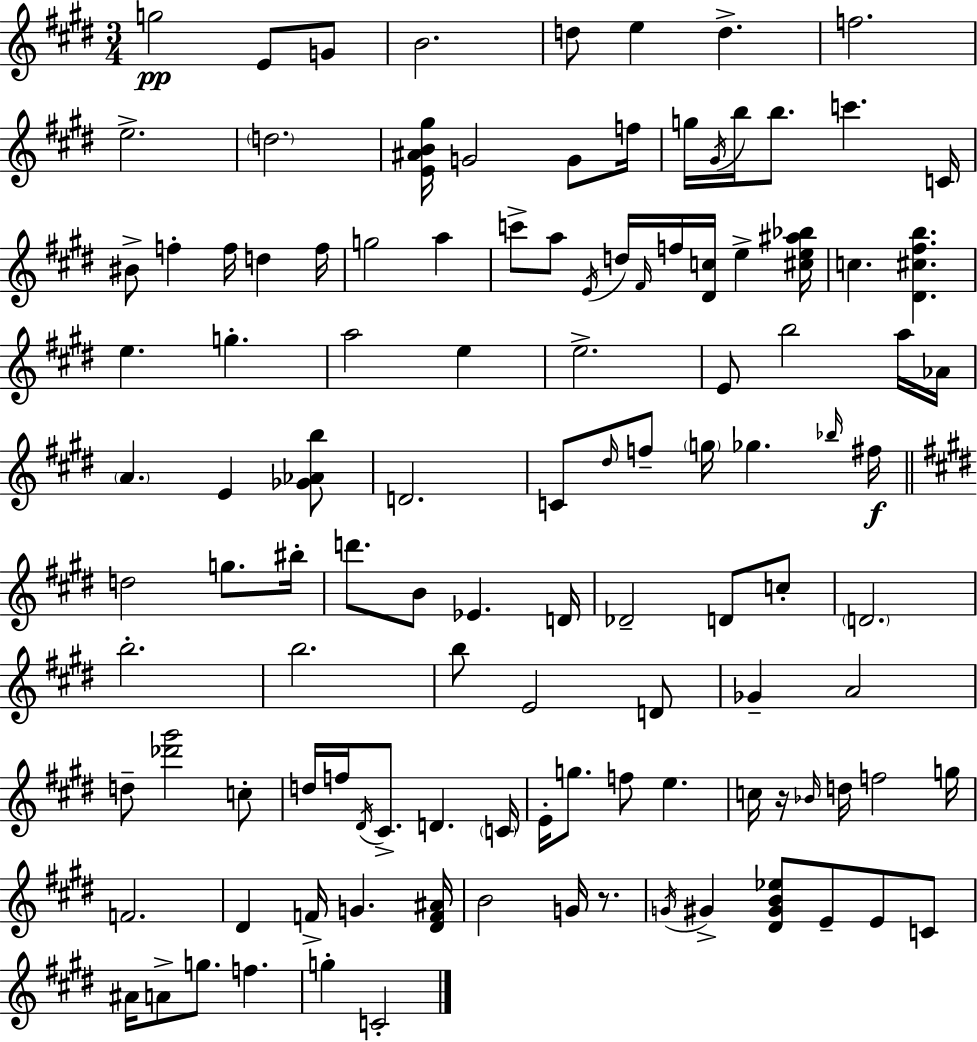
{
  \clef treble
  \numericTimeSignature
  \time 3/4
  \key e \major
  g''2\pp e'8 g'8 | b'2. | d''8 e''4 d''4.-> | f''2. | \break e''2.-> | \parenthesize d''2. | <e' ais' b' gis''>16 g'2 g'8 f''16 | g''16 \acciaccatura { gis'16 } b''16 b''8. c'''4. c'16 | \break bis'8-> f''4-. f''16 d''4 f''16 | g''2 a''4 | c'''8-> a''8 \acciaccatura { e'16 } d''16 \grace { fis'16 } f''16 <dis' c''>16 e''4-> <cis'' e'' ais'' bes''>16 | c''4. <dis' cis'' fis'' b''>4. | \break e''4. g''4.-. | a''2 e''4 | e''2.-> | e'8 b''2 a''16 aes'16 | \break \parenthesize a'4. e'4 <ges' aes' b''>8 | d'2. | c'8 \grace { dis''16 } f''8-- \parenthesize g''16 ges''4. \grace { bes''16 } fis''16\f | \bar "||" \break \key e \major d''2 g''8. bis''16-. | d'''8. b'8 ees'4. d'16 | des'2-- d'8 c''8-. | \parenthesize d'2. | \break b''2.-. | b''2. | b''8 e'2 d'8 | ges'4-- a'2 | \break d''8-- <des''' gis'''>2 c''8-. | d''16 f''16 \acciaccatura { dis'16 } cis'8.-> d'4. \parenthesize c'16 | e'16-. g''8. f''8 e''4. | c''16 r16 \grace { bes'16 } d''16 f''2 g''16 | \break f'2. | dis'4 f'16-> g'4. <dis' f' ais'>16 | b'2 g'16 r8. | \acciaccatura { g'16 } gis'4-> <dis' gis' b' ees''>8 e'8-- e'8 c'8 | \break ais'16 a'8-> g''8. f''4. | g''4-. c'2-. | \bar "|."
}